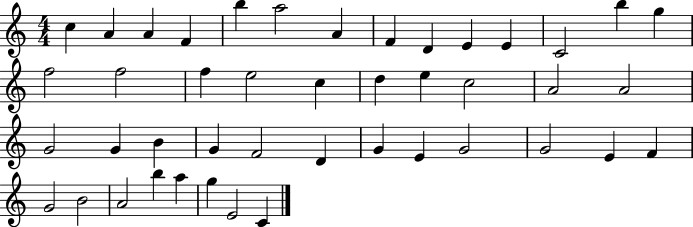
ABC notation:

X:1
T:
M:4/4
L:1/8
K:C
c2 A2 A2 F2 | b2 a4 A2 | F2 D2 E2 E2 | C4 b2 g2 |
f4 f4 | f2 e4 c2 | d2 e2 c4 | A4 A4 |
G4 G2 B2 | G2 F4 D2 | G2 E2 G4 | G4 E2 F2 |
G4 B4 | A4 b2 a2 | g2 E4 C2 |]